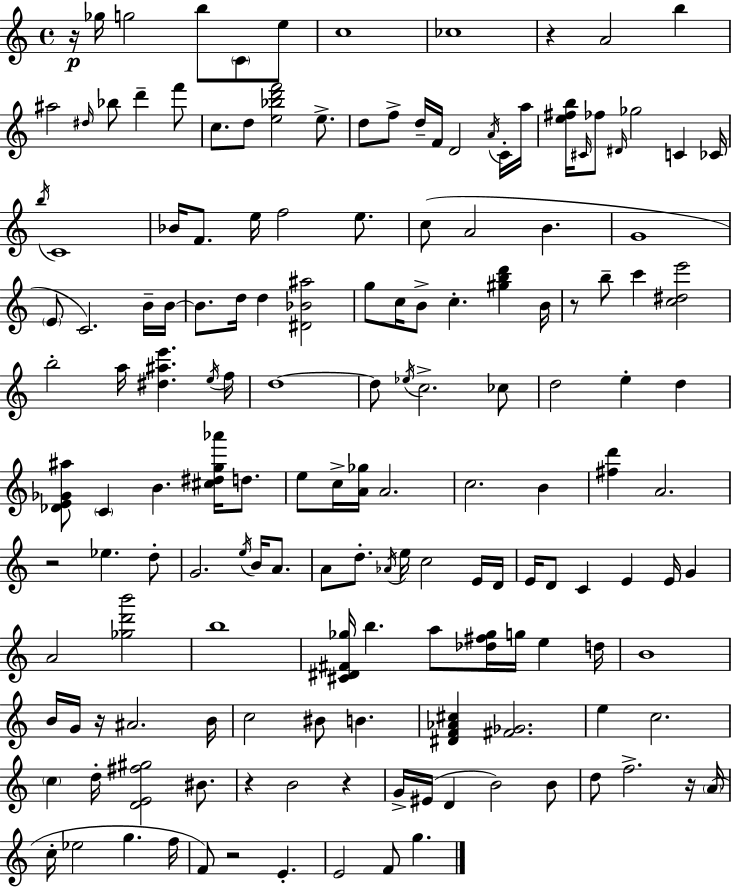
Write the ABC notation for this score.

X:1
T:
M:C
L:1/8
K:Am
!p!z/2 _g/2 =g4 b C e | c8 | _c8 | z2 A4 b2 |
^a4 {^d/2} _b !tenuto!=d'2 f' | c3/2 d [e_bd'f']4 !accent!e3/2 | d !accent!f !tenuto!d/2 F/2 D4 {/A/2} .C/2 a/2 | [e^fb]/2 {^C/2} _f {^D/2} _g4 =C2 _C/2 |
{/b/2} C8 | _B/2 F3/2 e/2 f4 e3/2 | (c A4 B3 | G8 |
E C6) !tenuto!B/2 B/2- | B3/2 d/2 d2 [^D_B^a]4 | g c/2 !accent!B .c3 [^gbd']2 B/2 | z !tenuto!b c'2 [c^de']4 |
.b4 a/2 [^d^ae']3 {/e/2} f/2 | d8- | d {/_e/2} !accent!c6 _c | d4 .e2 d2 |
[_DE_G^a] C2 B3 [^c^d=g_a']/2 =d3/2 | e !accent!c/2 [A_g]/2 A6 | c6 B2 | [^fd']2 A6 |
z4 _e3 .d | G6 {/e/2} B/2 A3/2 | A .d3/2 {/_A/2} e/2 c4 E/2 D/2 | E/2 D C2 E2 E/2 G2 |
A4 [_gd'b']4 | b8 | [^C^D^F_g]/2 b3 a [_d^f_g]/2 =g/2 e2 =d/2 | B8 |
B/2 G/2 z/2 ^A6 B/2 | c4 ^B =B3 | [^DF_A^c]2 [^F_G]6 | e2 c6 |
c2 .d/2 [DE^f^g]4 ^B3/2 | z2 B4 z2 | !accent!G/2 (^E/2 D2 B4) B | d !accent!f6 z/2 (A/2 |
.c/2 _e4 g3 f/2 | F) z4 .E3 | E4 F g3 |]